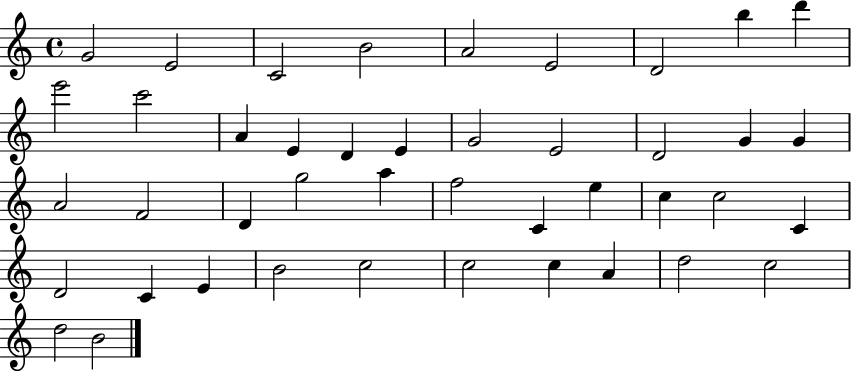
{
  \clef treble
  \time 4/4
  \defaultTimeSignature
  \key c \major
  g'2 e'2 | c'2 b'2 | a'2 e'2 | d'2 b''4 d'''4 | \break e'''2 c'''2 | a'4 e'4 d'4 e'4 | g'2 e'2 | d'2 g'4 g'4 | \break a'2 f'2 | d'4 g''2 a''4 | f''2 c'4 e''4 | c''4 c''2 c'4 | \break d'2 c'4 e'4 | b'2 c''2 | c''2 c''4 a'4 | d''2 c''2 | \break d''2 b'2 | \bar "|."
}